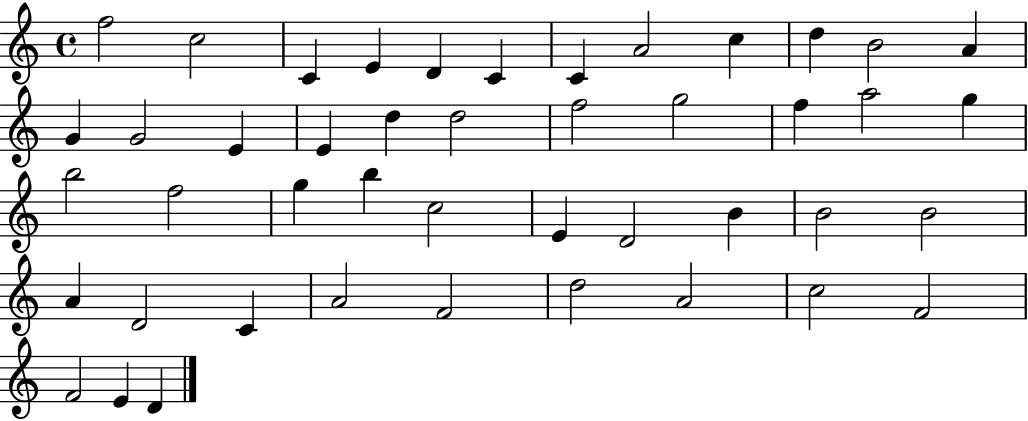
F5/h C5/h C4/q E4/q D4/q C4/q C4/q A4/h C5/q D5/q B4/h A4/q G4/q G4/h E4/q E4/q D5/q D5/h F5/h G5/h F5/q A5/h G5/q B5/h F5/h G5/q B5/q C5/h E4/q D4/h B4/q B4/h B4/h A4/q D4/h C4/q A4/h F4/h D5/h A4/h C5/h F4/h F4/h E4/q D4/q